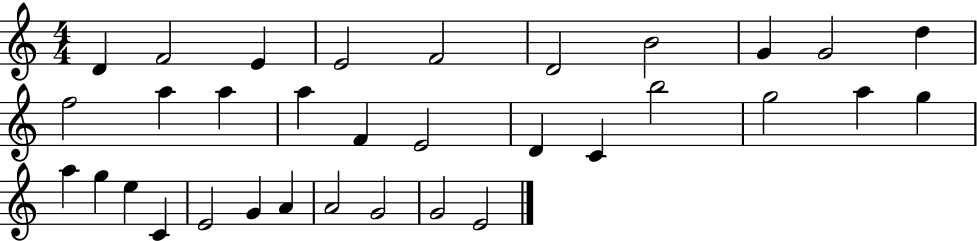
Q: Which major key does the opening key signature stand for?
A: C major